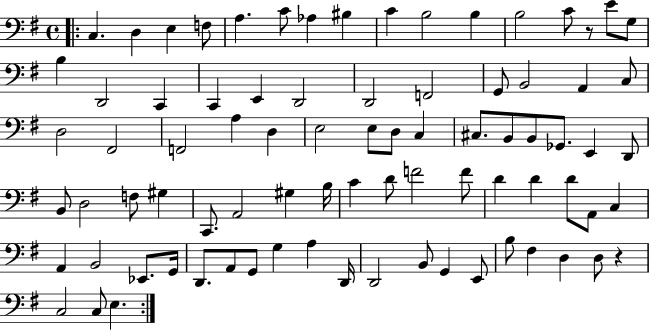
{
  \clef bass
  \time 4/4
  \defaultTimeSignature
  \key g \major
  \repeat volta 2 { \bar ".|:" c4. d4 e4 f8 | a4. c'8 aes4 bis4 | c'4 b2 b4 | b2 c'8 r8 e'8 g8 | \break b4 d,2 c,4 | c,4 e,4 d,2 | d,2 f,2 | g,8 b,2 a,4 c8 | \break d2 fis,2 | f,2 a4 d4 | e2 e8 d8 c4 | cis8. b,8 b,8 ges,8. e,4 d,8 | \break b,8 d2 f8 gis4 | c,8. a,2 gis4 b16 | c'4 d'8 f'2 f'8 | d'4 d'4 d'8 a,8 c4 | \break a,4 b,2 ees,8. g,16 | d,8. a,8 g,8 g4 a4 d,16 | d,2 b,8 g,4 e,8 | b8 fis4 d4 d8 r4 | \break c2 c8 e4. | }
}